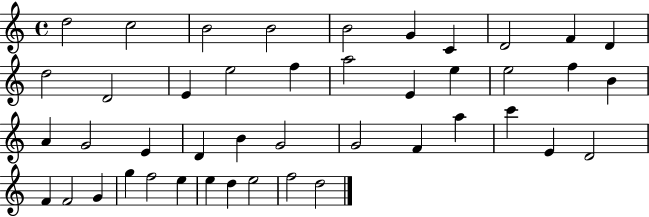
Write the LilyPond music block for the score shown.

{
  \clef treble
  \time 4/4
  \defaultTimeSignature
  \key c \major
  d''2 c''2 | b'2 b'2 | b'2 g'4 c'4 | d'2 f'4 d'4 | \break d''2 d'2 | e'4 e''2 f''4 | a''2 e'4 e''4 | e''2 f''4 b'4 | \break a'4 g'2 e'4 | d'4 b'4 g'2 | g'2 f'4 a''4 | c'''4 e'4 d'2 | \break f'4 f'2 g'4 | g''4 f''2 e''4 | e''4 d''4 e''2 | f''2 d''2 | \break \bar "|."
}